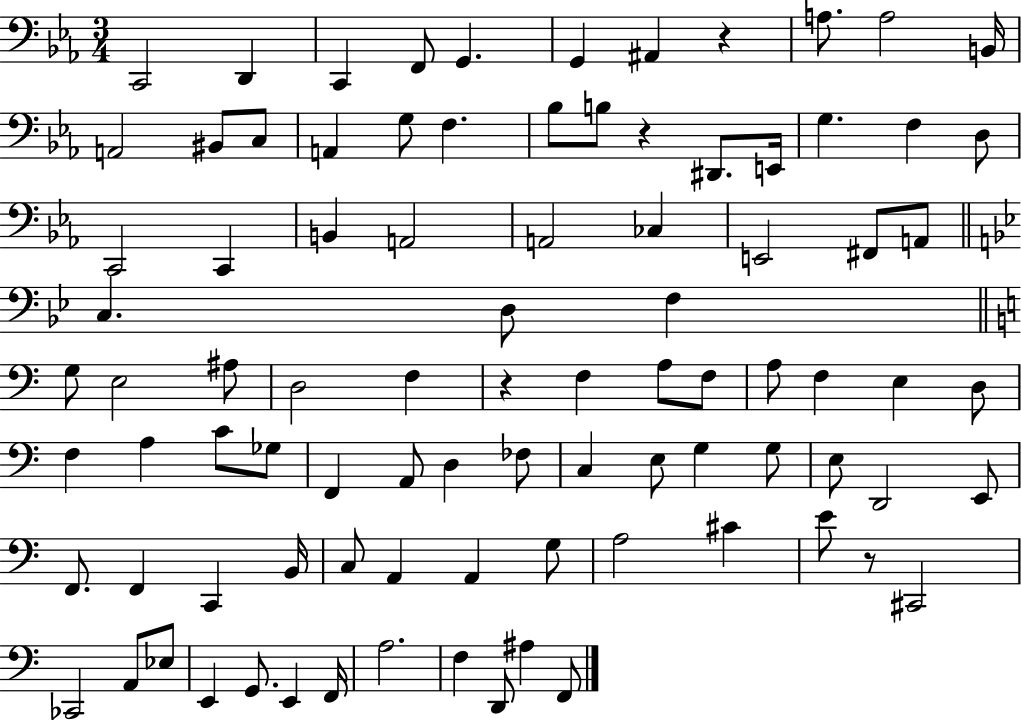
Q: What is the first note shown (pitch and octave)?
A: C2